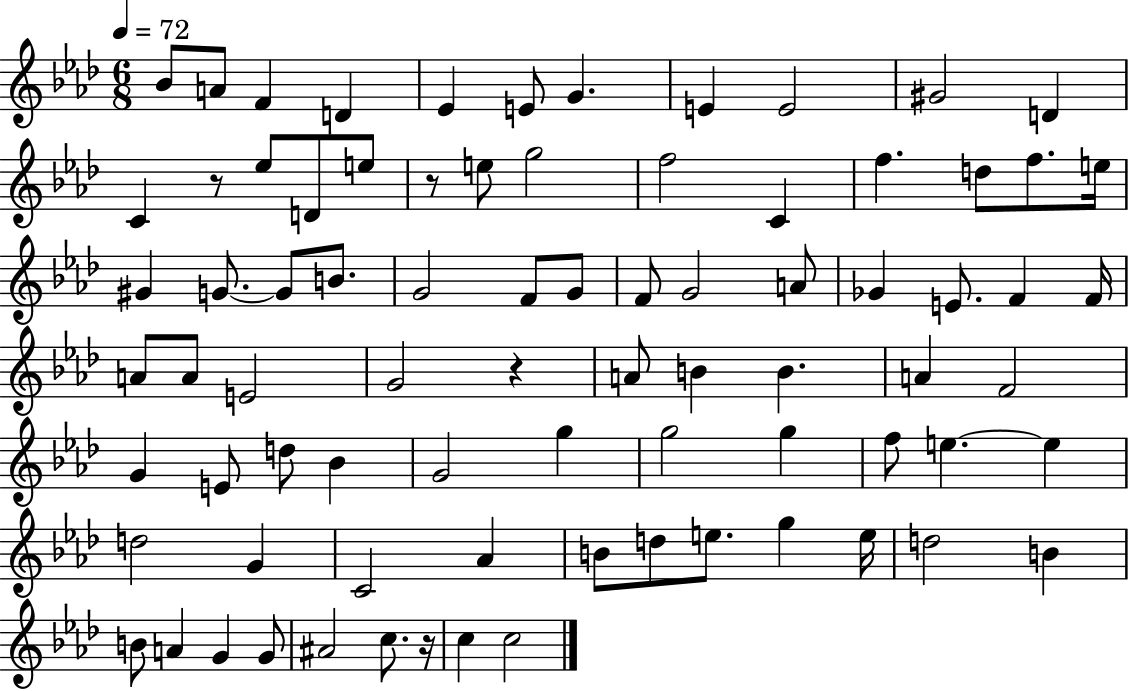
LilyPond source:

{
  \clef treble
  \numericTimeSignature
  \time 6/8
  \key aes \major
  \tempo 4 = 72
  bes'8 a'8 f'4 d'4 | ees'4 e'8 g'4. | e'4 e'2 | gis'2 d'4 | \break c'4 r8 ees''8 d'8 e''8 | r8 e''8 g''2 | f''2 c'4 | f''4. d''8 f''8. e''16 | \break gis'4 g'8.~ g'8 b'8. | g'2 f'8 g'8 | f'8 g'2 a'8 | ges'4 e'8. f'4 f'16 | \break a'8 a'8 e'2 | g'2 r4 | a'8 b'4 b'4. | a'4 f'2 | \break g'4 e'8 d''8 bes'4 | g'2 g''4 | g''2 g''4 | f''8 e''4.~ e''4 | \break d''2 g'4 | c'2 aes'4 | b'8 d''8 e''8. g''4 e''16 | d''2 b'4 | \break b'8 a'4 g'4 g'8 | ais'2 c''8. r16 | c''4 c''2 | \bar "|."
}